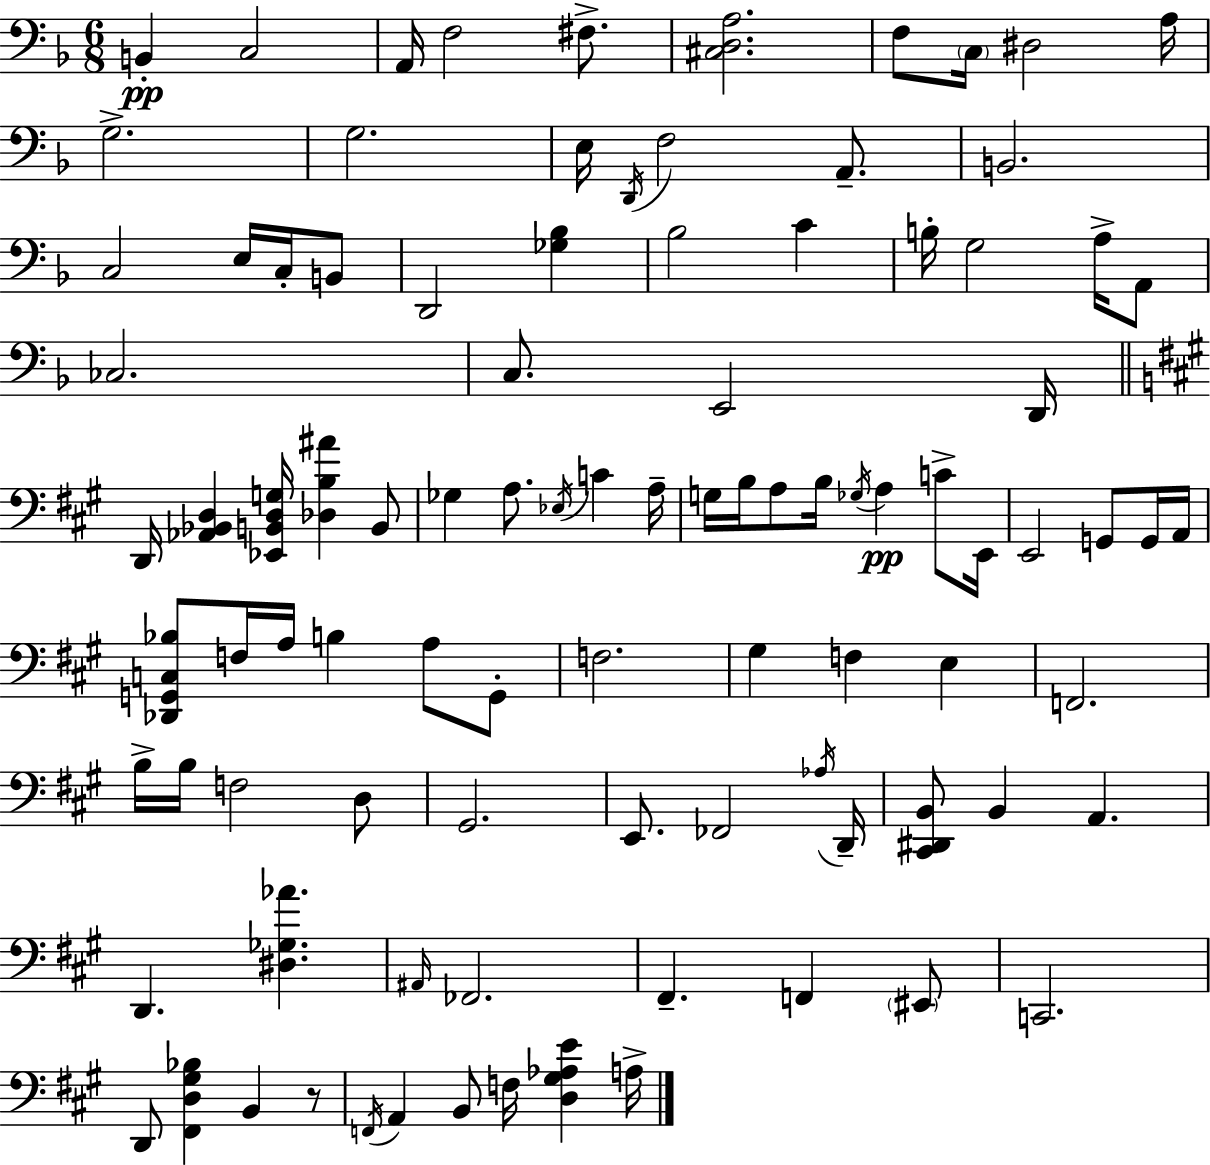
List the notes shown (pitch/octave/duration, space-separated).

B2/q C3/h A2/s F3/h F#3/e. [C#3,D3,A3]/h. F3/e C3/s D#3/h A3/s G3/h. G3/h. E3/s {D2/s} F3/h A2/e. B2/h. C3/h E3/s C3/s B2/e D2/h [Gb3,Bb3]/q Bb3/h C4/q B3/s G3/h A3/s A2/e Cb3/h. C3/e. E2/h D2/s D2/s [Ab2,Bb2,D3]/q [Eb2,B2,D3,G3]/s [Db3,B3,A#4]/q B2/e Gb3/q A3/e. {Eb3/s} C4/q A3/s G3/s B3/s A3/e B3/s {Gb3/s} A3/q C4/e E2/s E2/h G2/e G2/s A2/s [Db2,G2,C3,Bb3]/e F3/s A3/s B3/q A3/e G2/e F3/h. G#3/q F3/q E3/q F2/h. B3/s B3/s F3/h D3/e G#2/h. E2/e. Fb2/h {Ab3/s} D2/s [C#2,D#2,B2]/e B2/q A2/q. D2/q. [D#3,Gb3,Ab4]/q. {A#2/s} Fb2/h. F#2/q. F2/q E#2/e C2/h. D2/e [F#2,D3,G#3,Bb3]/q B2/q R/e {F2/s} A2/q B2/e F3/s [D3,G#3,Ab3,E4]/q A3/s